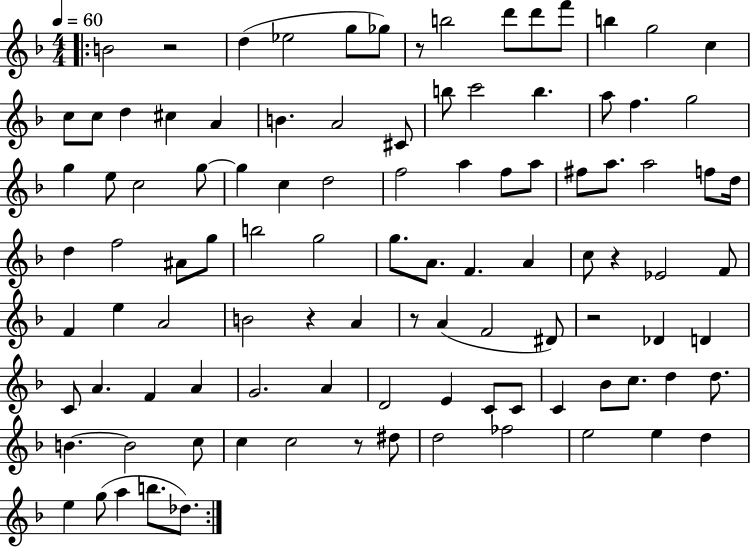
{
  \clef treble
  \numericTimeSignature
  \time 4/4
  \key f \major
  \tempo 4 = 60
  \repeat volta 2 { \bar ".|:" b'2 r2 | d''4( ees''2 g''8 ges''8) | r8 b''2 d'''8 d'''8 f'''8 | b''4 g''2 c''4 | \break c''8 c''8 d''4 cis''4 a'4 | b'4. a'2 cis'8 | b''8 c'''2 b''4. | a''8 f''4. g''2 | \break g''4 e''8 c''2 g''8~ | g''4 c''4 d''2 | f''2 a''4 f''8 a''8 | fis''8 a''8. a''2 f''8 d''16 | \break d''4 f''2 ais'8 g''8 | b''2 g''2 | g''8. a'8. f'4. a'4 | c''8 r4 ees'2 f'8 | \break f'4 e''4 a'2 | b'2 r4 a'4 | r8 a'4( f'2 dis'8) | r2 des'4 d'4 | \break c'8 a'4. f'4 a'4 | g'2. a'4 | d'2 e'4 c'8 c'8 | c'4 bes'8 c''8. d''4 d''8. | \break b'4.~ b'2 c''8 | c''4 c''2 r8 dis''8 | d''2 fes''2 | e''2 e''4 d''4 | \break e''4 g''8( a''4 b''8. des''8.) | }
}